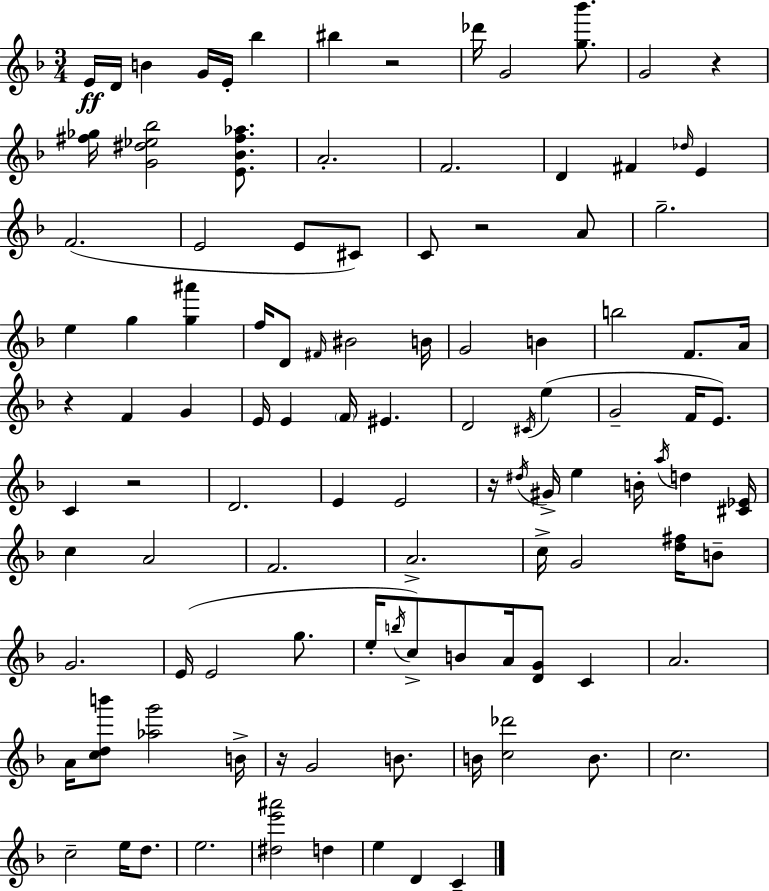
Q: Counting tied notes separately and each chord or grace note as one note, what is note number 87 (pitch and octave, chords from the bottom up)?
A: B4